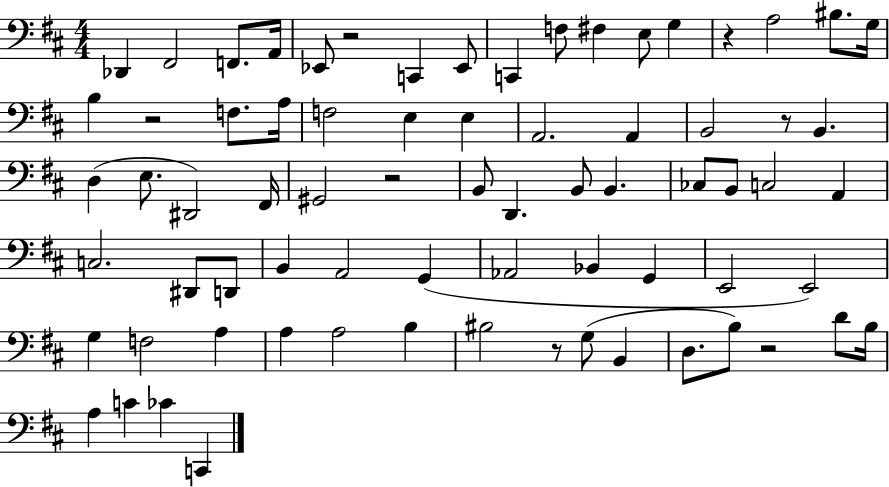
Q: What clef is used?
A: bass